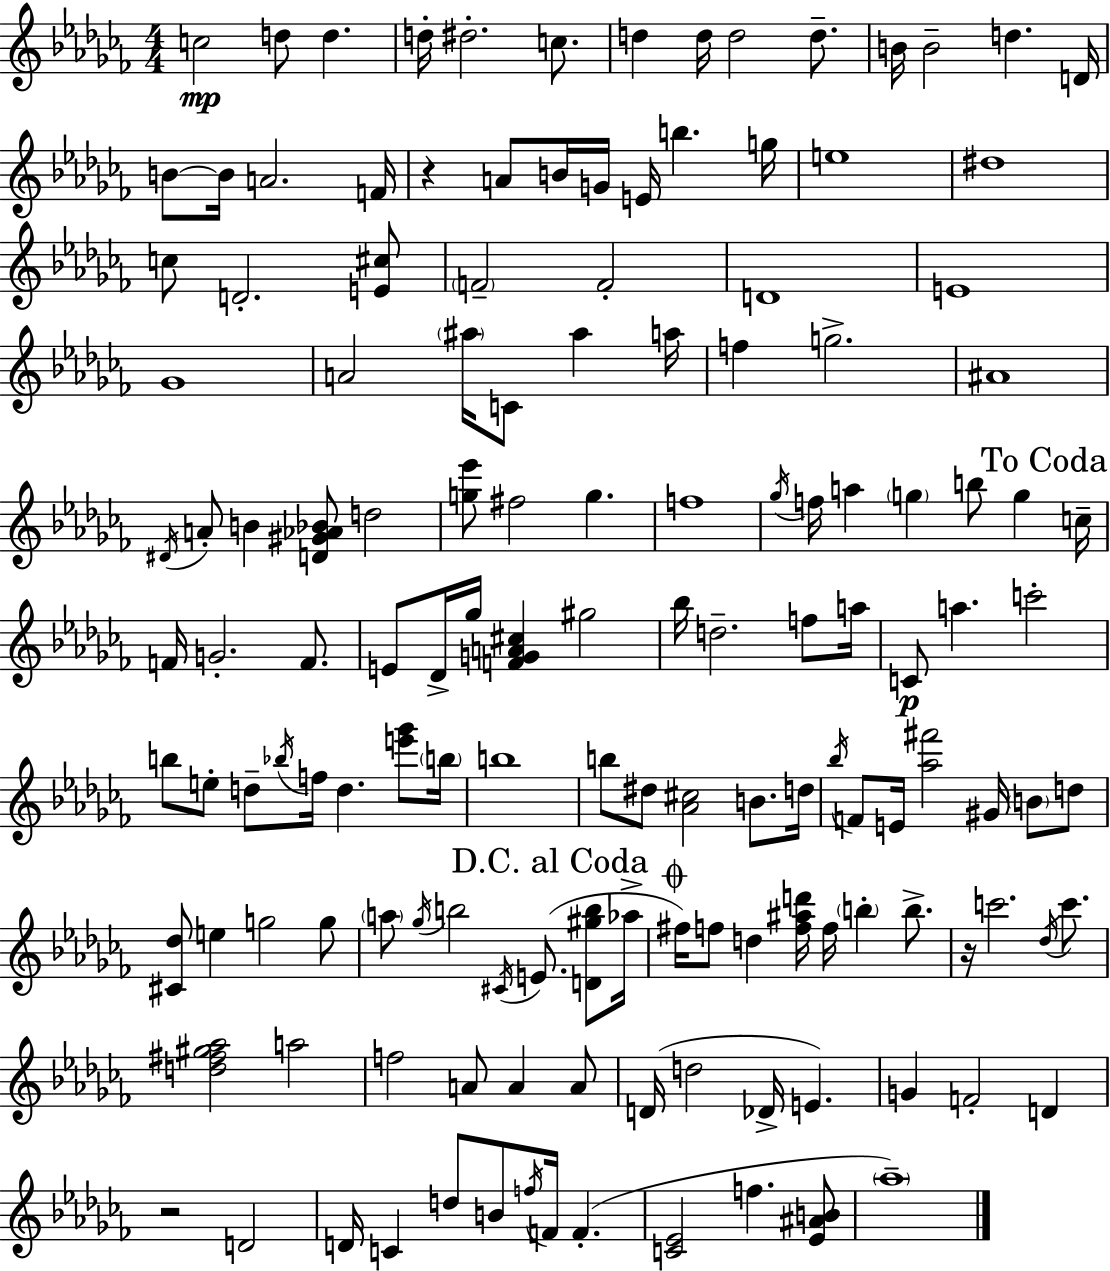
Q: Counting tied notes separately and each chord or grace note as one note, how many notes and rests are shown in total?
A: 143